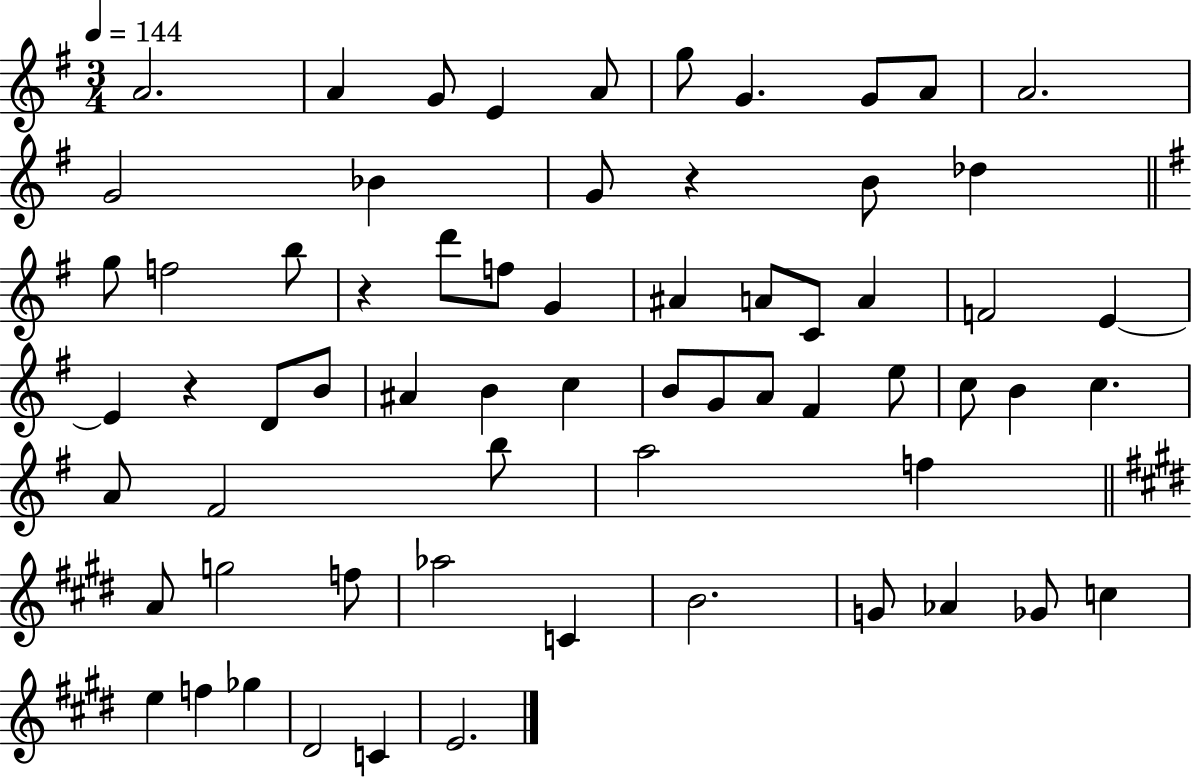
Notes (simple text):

A4/h. A4/q G4/e E4/q A4/e G5/e G4/q. G4/e A4/e A4/h. G4/h Bb4/q G4/e R/q B4/e Db5/q G5/e F5/h B5/e R/q D6/e F5/e G4/q A#4/q A4/e C4/e A4/q F4/h E4/q E4/q R/q D4/e B4/e A#4/q B4/q C5/q B4/e G4/e A4/e F#4/q E5/e C5/e B4/q C5/q. A4/e F#4/h B5/e A5/h F5/q A4/e G5/h F5/e Ab5/h C4/q B4/h. G4/e Ab4/q Gb4/e C5/q E5/q F5/q Gb5/q D#4/h C4/q E4/h.